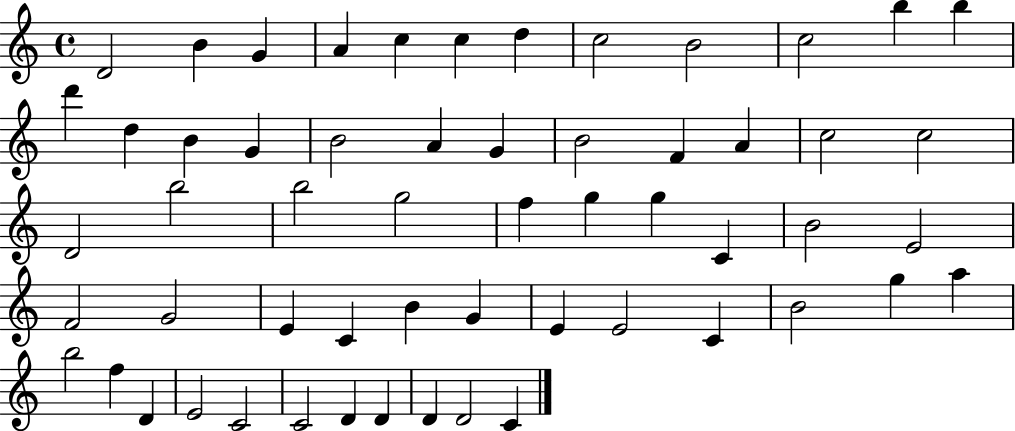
X:1
T:
M:C
L:1/8
K:C
D4 B2 G2 | A2 c2 c2 d2 | c4 B4 | c4 b2 b2 |
d'2 d2 B2 G2 | B4 A2 G2 | B4 F2 A2 | c4 c4 |
D4 b4 | b4 g4 | f2 g2 g2 C2 | B4 E4 |
F4 G4 | E2 C2 B2 G2 | E2 E4 C2 | B4 g2 a2 |
b4 f2 D2 | E4 C4 | C4 D2 D2 | D2 D4 C2 |]